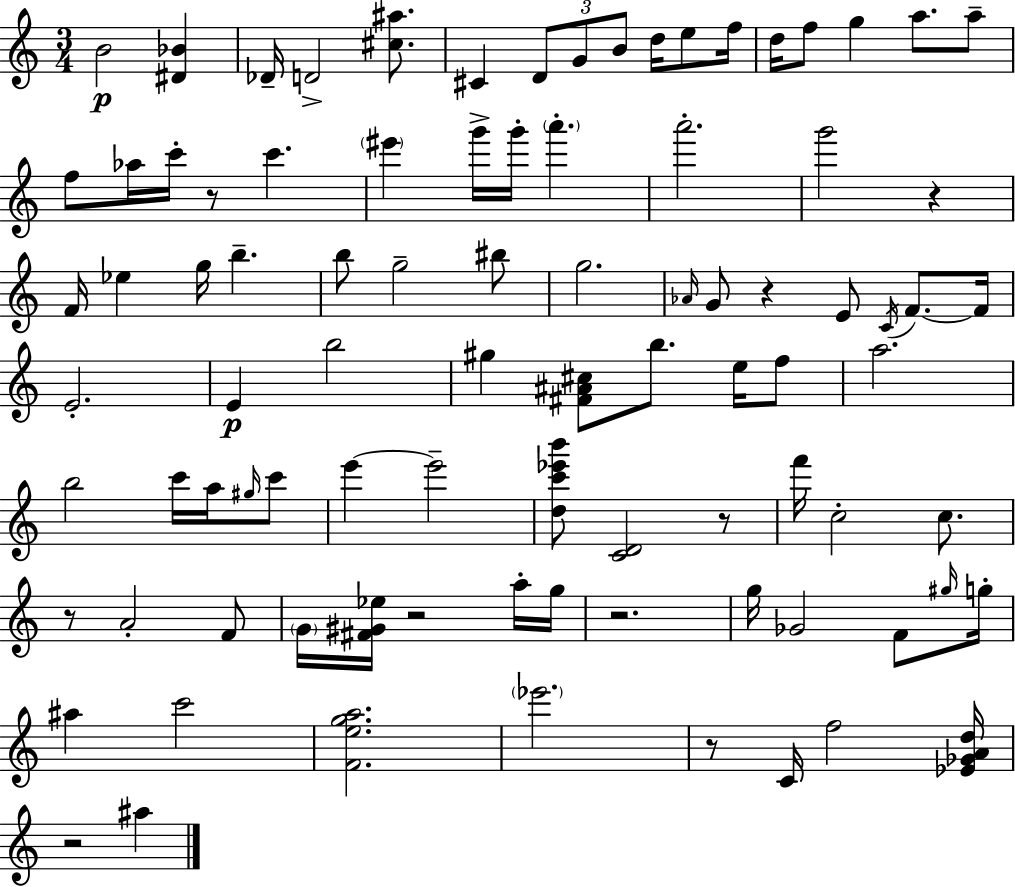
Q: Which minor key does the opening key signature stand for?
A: A minor